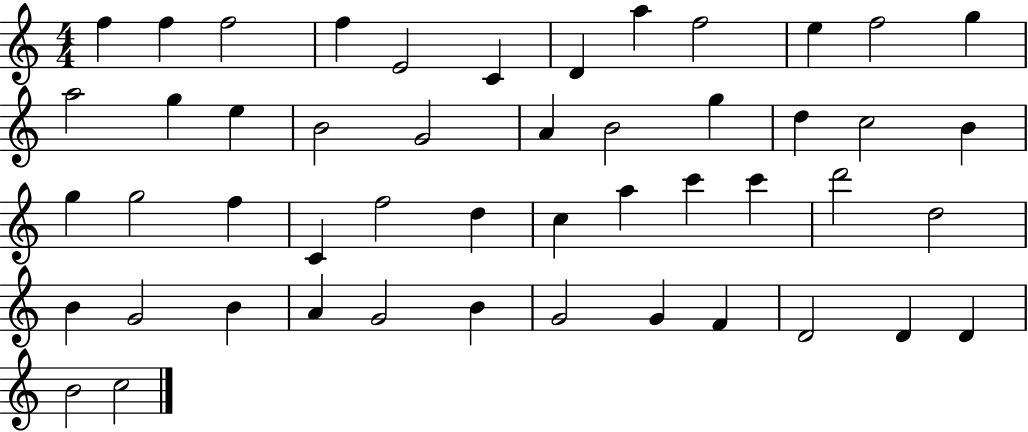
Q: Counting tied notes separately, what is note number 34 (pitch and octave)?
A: D6